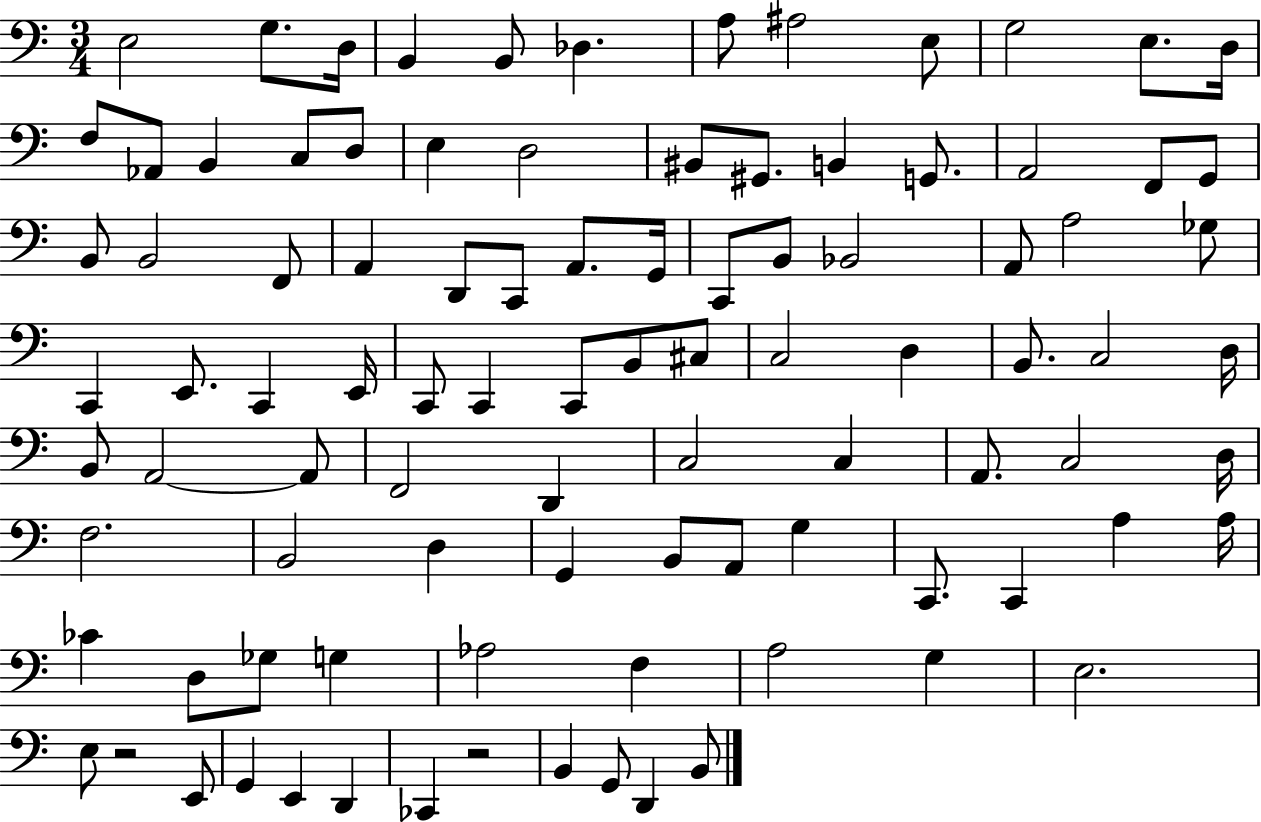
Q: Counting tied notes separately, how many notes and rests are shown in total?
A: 96